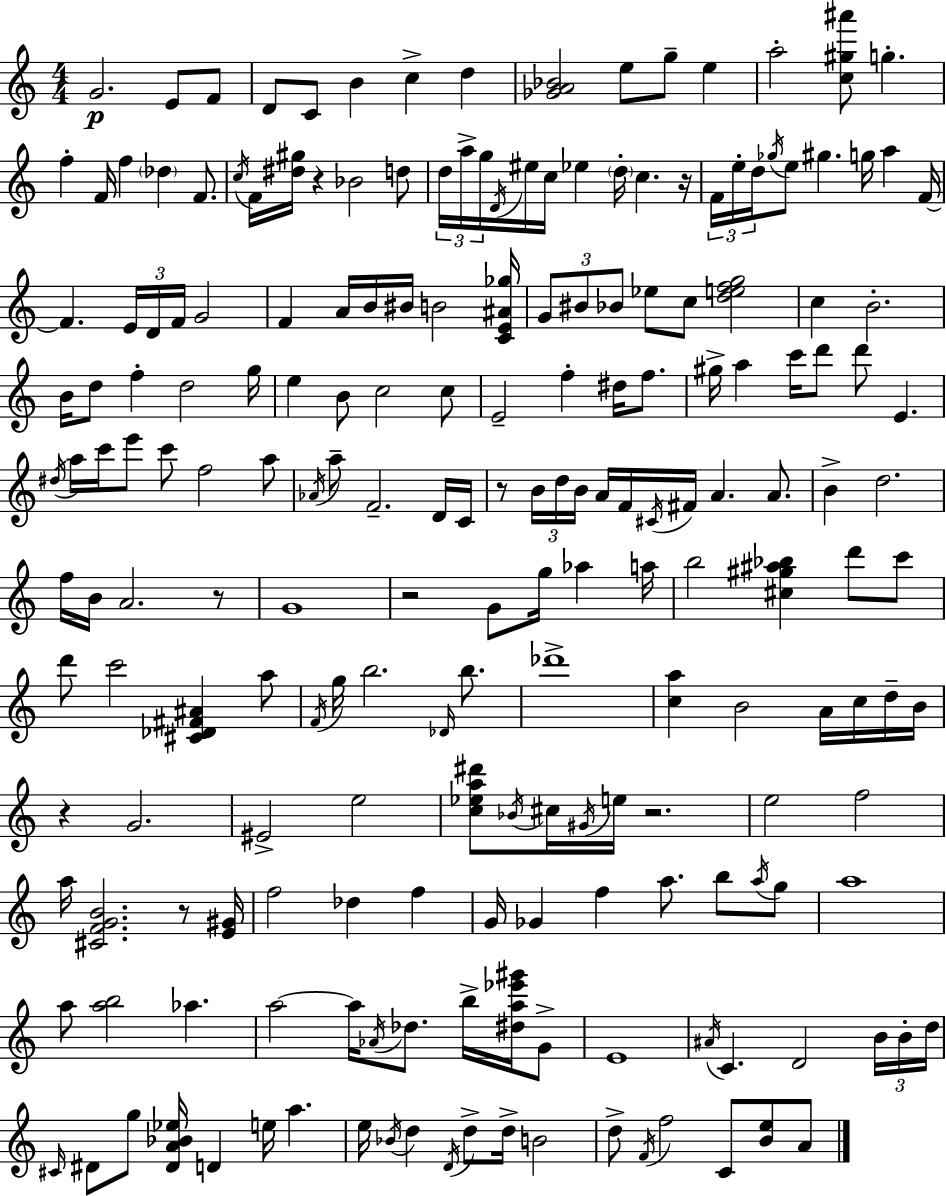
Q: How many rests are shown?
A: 8